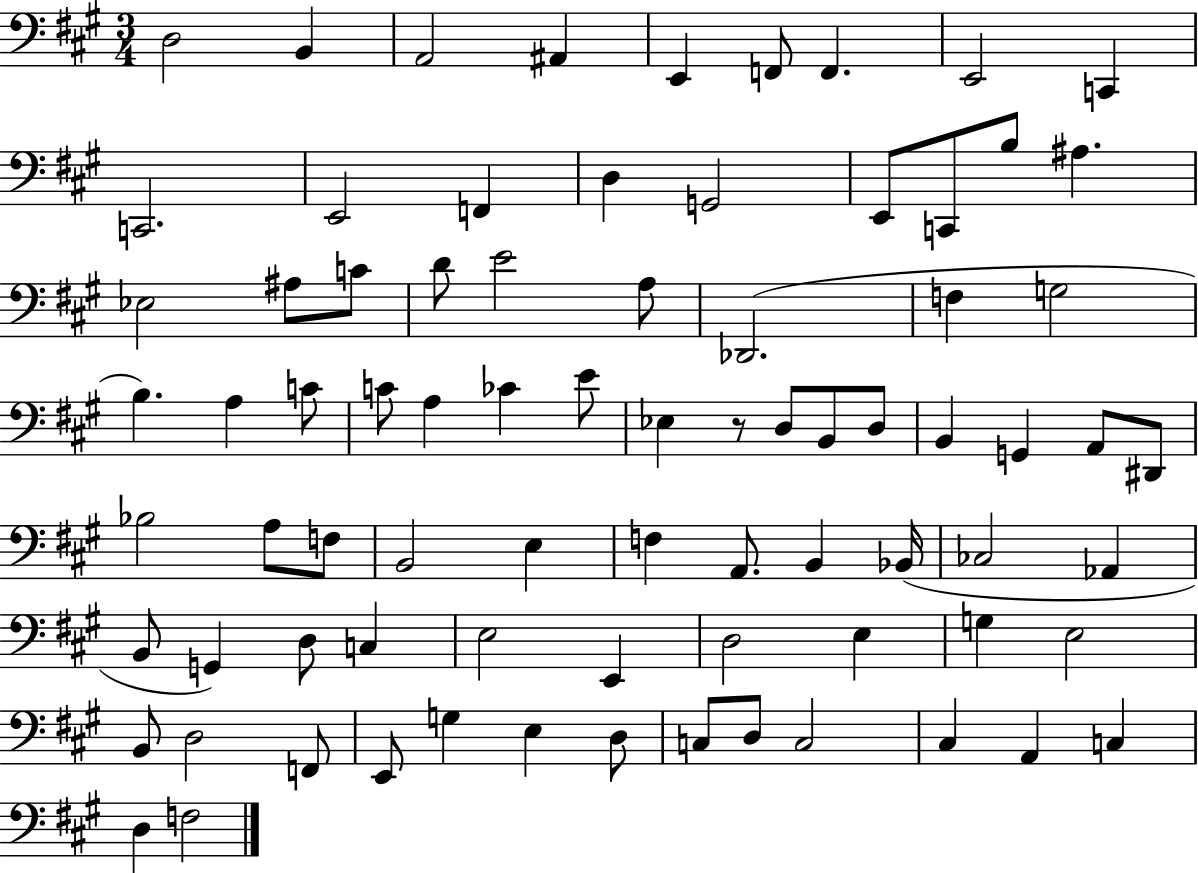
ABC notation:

X:1
T:
M:3/4
L:1/8
K:A clef=bass
D,4 B,,2 | A,,4 ^A,,2 | E,,2 =F,, =F,,3 | E,,4 =C,,2 |
=C,,6 | E,,4 =F,,2 | D,2 =G,,4 | E,, =C,, B, ^A,3 |
_E,4 ^A, =C | D E4 A, | (_D,,6 | =F,2 =G,4 |
B,3) A,2 =C | =C A,2 _C2 E | _E,2 z D, B,, D, | B,,2 =G,,2 A,, ^D,, |
_B,4 A, =F, | B,,4 E,2 | =F,2 A,,3/2 B,,2 (_B,,/2 | _C,4 _A,,2 |
B,, =G,,2) D, =C,2 | E,4 E,,2 | D,4 E,2 | =G,2 E,4 |
B,, D,4 =F,, | E,, =G,2 E,2 D, | =C, D, =C,4 | C,2 A,,2 =C,2 |
D,2 =F,4 |]